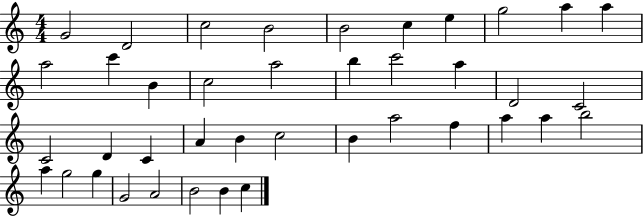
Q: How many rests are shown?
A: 0